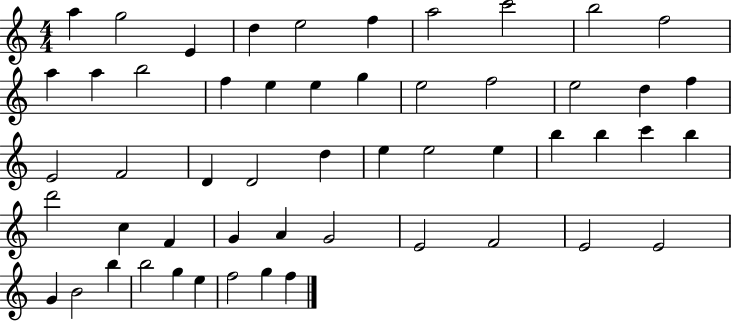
{
  \clef treble
  \numericTimeSignature
  \time 4/4
  \key c \major
  a''4 g''2 e'4 | d''4 e''2 f''4 | a''2 c'''2 | b''2 f''2 | \break a''4 a''4 b''2 | f''4 e''4 e''4 g''4 | e''2 f''2 | e''2 d''4 f''4 | \break e'2 f'2 | d'4 d'2 d''4 | e''4 e''2 e''4 | b''4 b''4 c'''4 b''4 | \break d'''2 c''4 f'4 | g'4 a'4 g'2 | e'2 f'2 | e'2 e'2 | \break g'4 b'2 b''4 | b''2 g''4 e''4 | f''2 g''4 f''4 | \bar "|."
}